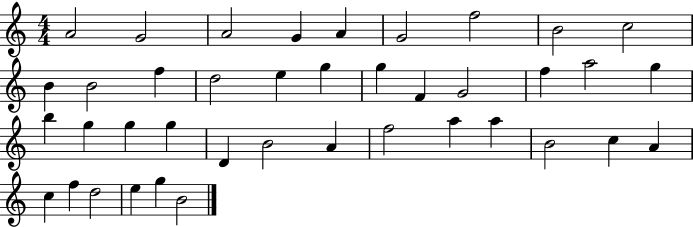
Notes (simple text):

A4/h G4/h A4/h G4/q A4/q G4/h F5/h B4/h C5/h B4/q B4/h F5/q D5/h E5/q G5/q G5/q F4/q G4/h F5/q A5/h G5/q B5/q G5/q G5/q G5/q D4/q B4/h A4/q F5/h A5/q A5/q B4/h C5/q A4/q C5/q F5/q D5/h E5/q G5/q B4/h